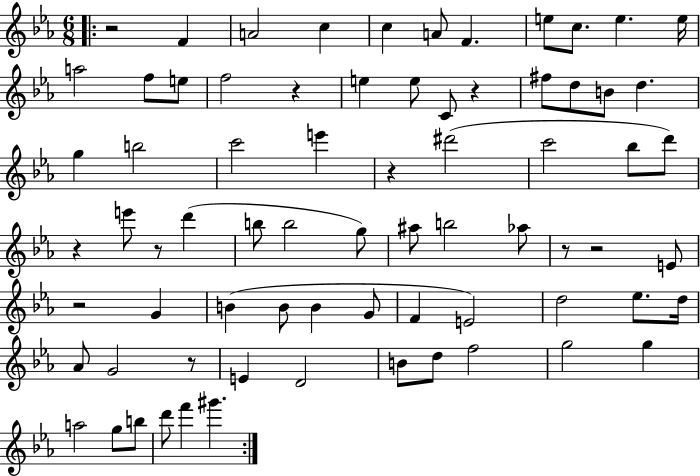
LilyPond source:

{
  \clef treble
  \numericTimeSignature
  \time 6/8
  \key ees \major
  \repeat volta 2 { \bar ".|:" r2 f'4 | a'2 c''4 | c''4 a'8 f'4. | e''8 c''8. e''4. e''16 | \break a''2 f''8 e''8 | f''2 r4 | e''4 e''8 c'8 r4 | fis''8 d''8 b'8 d''4. | \break g''4 b''2 | c'''2 e'''4 | r4 dis'''2( | c'''2 bes''8 d'''8) | \break r4 e'''8 r8 d'''4( | b''8 b''2 g''8) | ais''8 b''2 aes''8 | r8 r2 e'8 | \break r2 g'4 | b'4( b'8 b'4 g'8 | f'4 e'2) | d''2 ees''8. d''16 | \break aes'8 g'2 r8 | e'4 d'2 | b'8 d''8 f''2 | g''2 g''4 | \break a''2 g''8 b''8 | d'''8 f'''4 gis'''4. | }
}